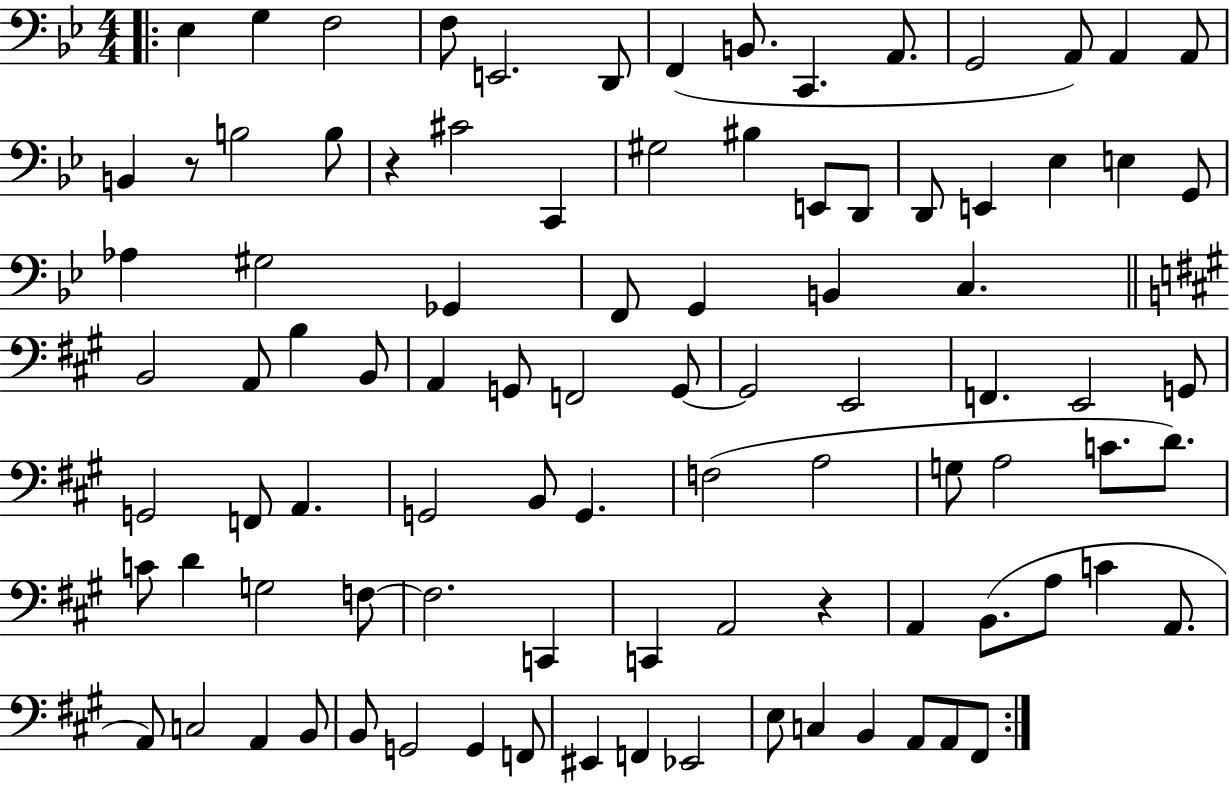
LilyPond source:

{
  \clef bass
  \numericTimeSignature
  \time 4/4
  \key bes \major
  \repeat volta 2 { \bar ".|:" ees4 g4 f2 | f8 e,2. d,8 | f,4( b,8. c,4. a,8. | g,2 a,8) a,4 a,8 | \break b,4 r8 b2 b8 | r4 cis'2 c,4 | gis2 bis4 e,8 d,8 | d,8 e,4 ees4 e4 g,8 | \break aes4 gis2 ges,4 | f,8 g,4 b,4 c4. | \bar "||" \break \key a \major b,2 a,8 b4 b,8 | a,4 g,8 f,2 g,8~ | g,2 e,2 | f,4. e,2 g,8 | \break g,2 f,8 a,4. | g,2 b,8 g,4. | f2( a2 | g8 a2 c'8. d'8.) | \break c'8 d'4 g2 f8~ | f2. c,4 | c,4 a,2 r4 | a,4 b,8.( a8 c'4 a,8. | \break a,8) c2 a,4 b,8 | b,8 g,2 g,4 f,8 | eis,4 f,4 ees,2 | e8 c4 b,4 a,8 a,8 fis,8 | \break }
}